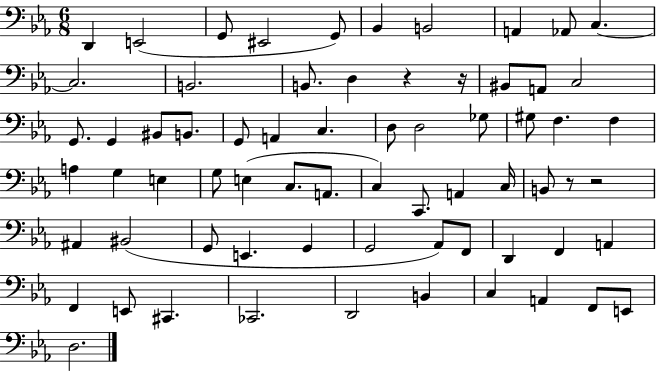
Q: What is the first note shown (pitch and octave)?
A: D2